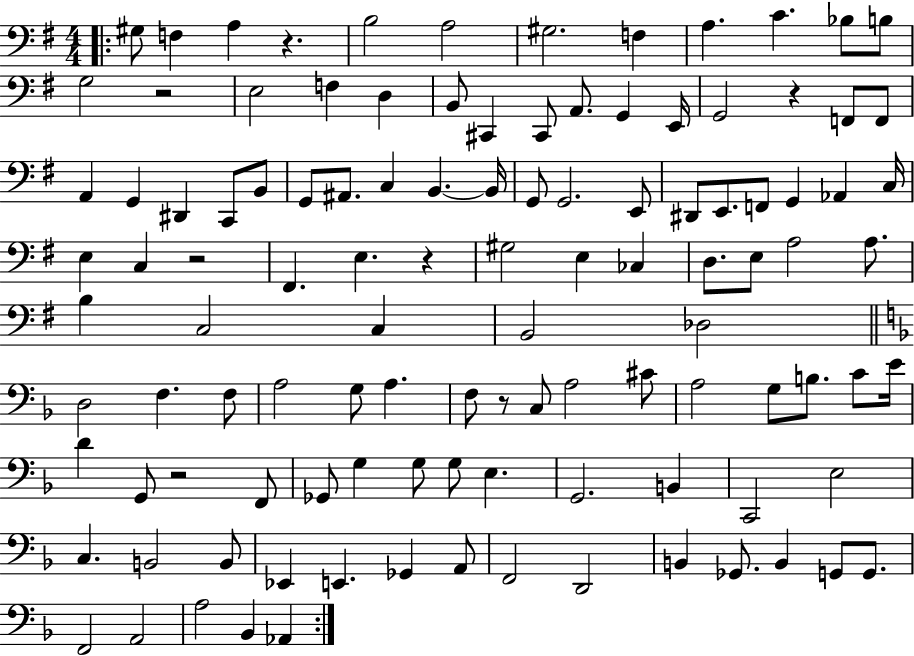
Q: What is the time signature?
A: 4/4